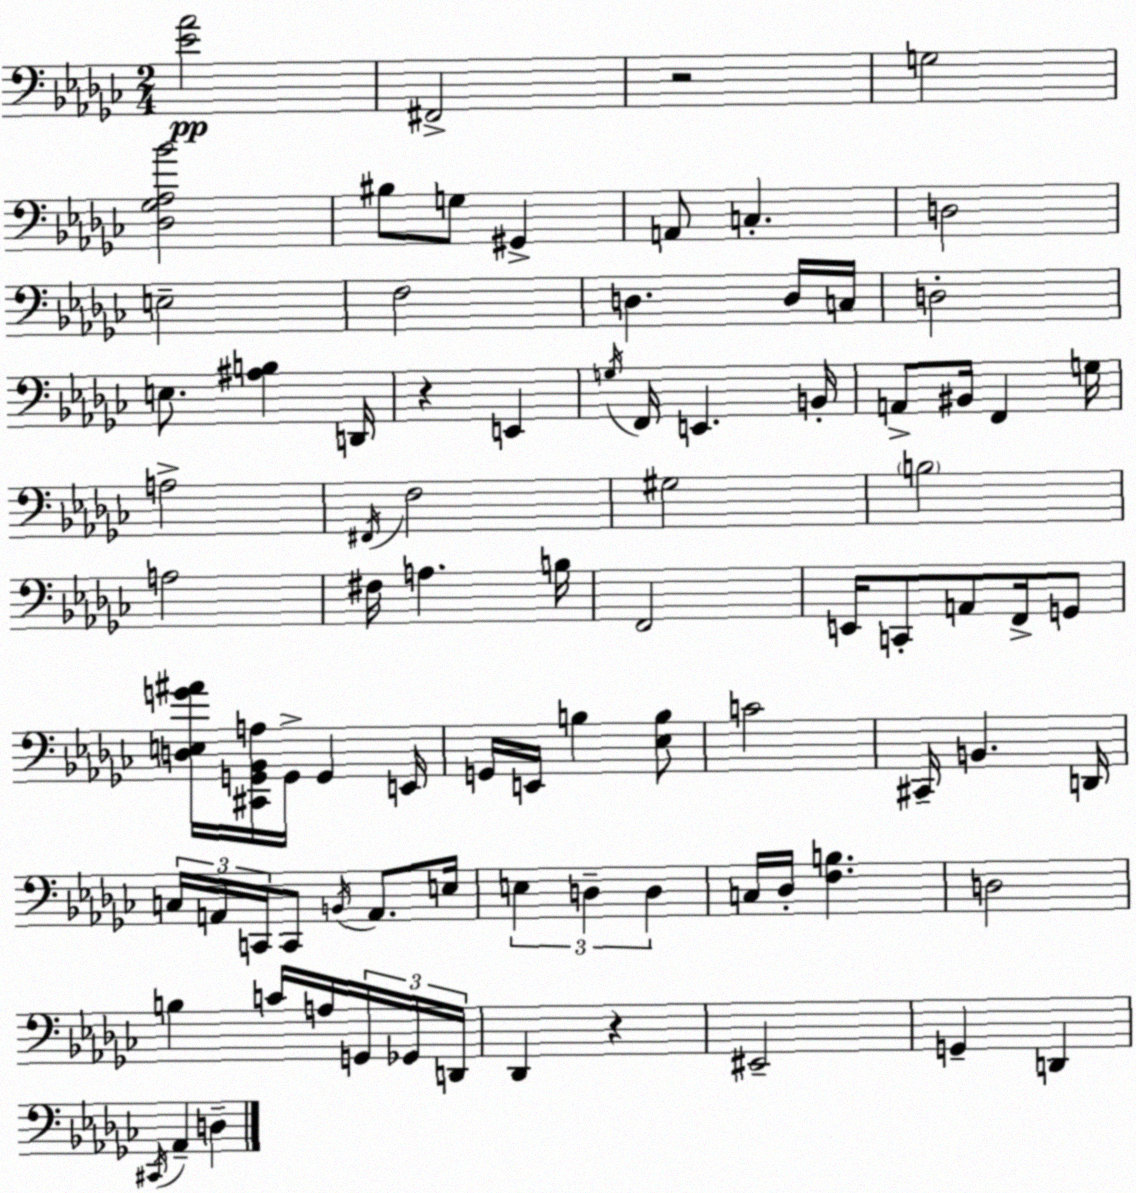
X:1
T:
M:2/4
L:1/8
K:Ebm clef=bass
!pp![EA]4 | !accent!^F,,4 | z4 | =G,4 |
[D,G,A,B]4 | ^B, =G, !accent!^G,,2 | =A,, .=C,3 | =D,4 |
!tenuto!=E,4 | F,4 | =D,3 =D,/2 =C,/2 | .=D,4 |
=E,3/2 [^A,=B,]2 =D,,/2 | z2 =E,,2 | {/=G,/2} F,,/2 =E,,3 .=B,,/2 | !accent!=A,, ^B,,/2 F,,2 =G,/2 |
!accent!=A,4 | {/^F,,/2} =F,4 | ^G,4 | =B,4 |
=A,4 | ^F,/2 =A,3 =B,/2 | F,,4 | =E,,/2 .=C,, =A,, !accent!F,,/2 =G,, |
[=D,=E,=G^A]/2 [^C,,=G,,B,,=A,]/2 !accent!=G,,/2 =G,,2 =E,,/2 | =G,,/2 =E,,/2 =B,2 [_E,=B,] | =C4 | !tenuto!^C,,/2 =B,,3 =D,,/2 |
(3=C,/2 =A,,/2 =C,,/2 =C,, {/=B,,/2} =A,,3/2 =E,/2 | (3=E,2 !tenuto!=D,2 =D,2 | =C,/2 .D,/2 [F,=B,]3 | =D,4 |
=B,2 =C/2 =A,/2 (3=G,,/2 _G,,/2 =D,,/2 | D,,2 z2 | !tenuto!^E,,4 | !tenuto!=G,,2 =D,,2 |
{/^C,,/2} !tenuto!A,,2 !tenuto!=D,2 |]